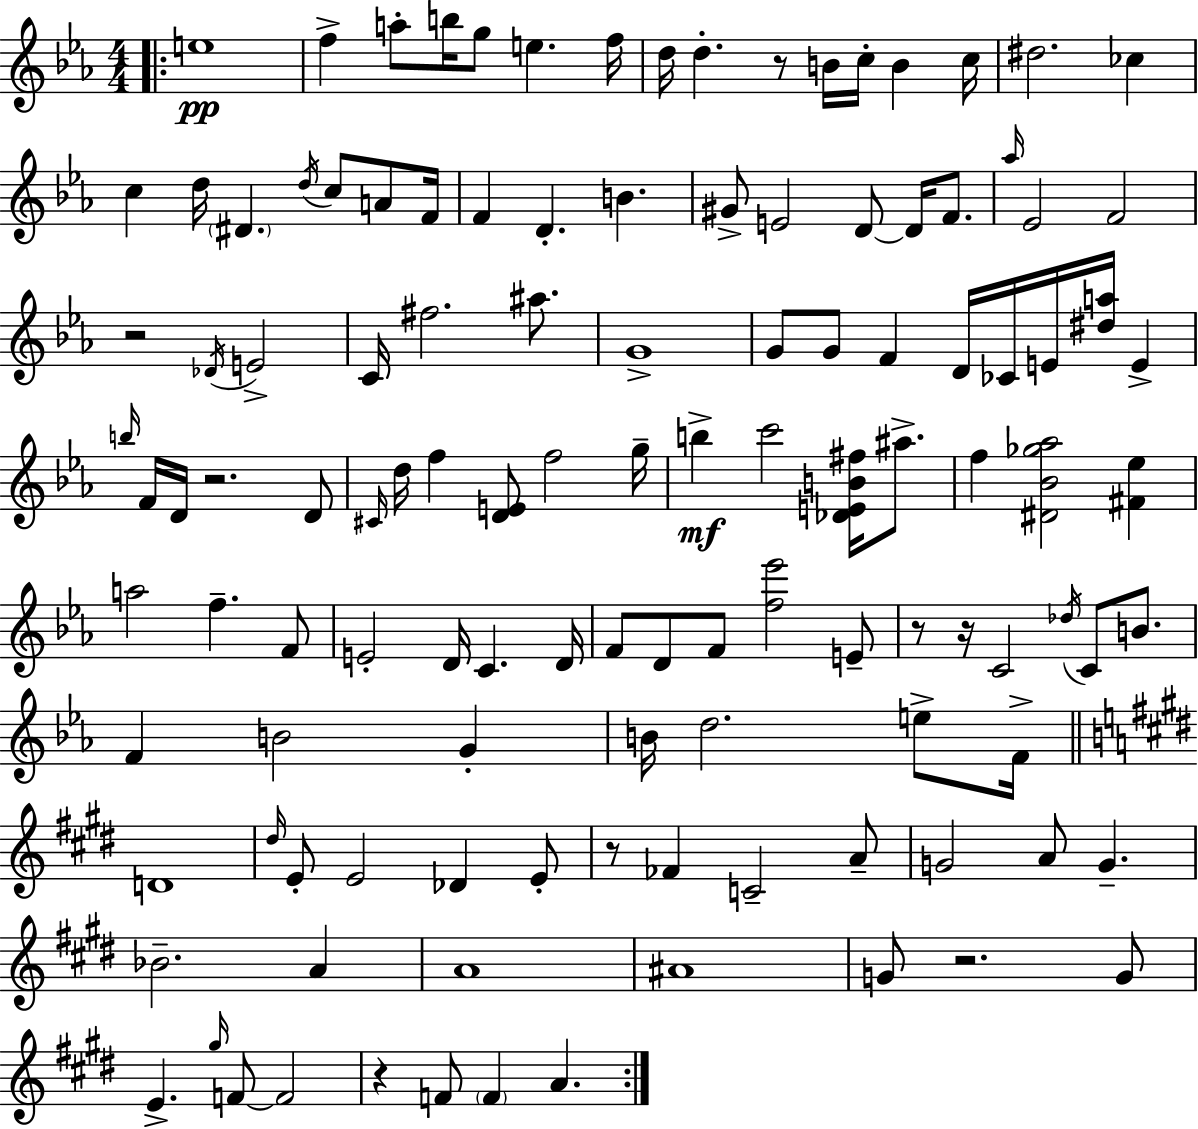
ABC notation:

X:1
T:
M:4/4
L:1/8
K:Eb
|: !pp!=e8 | !accent!f2 .=a =b/2 g =e3 f/2 | d/2 .d3 z =B/2 .c/2 =B2 c/2 | ^d6 _c2 |
c2 d/2 ^D3 {/=d/2} c =A F/2 | F2 .D3 =B3 | !accent!^G =E4 D- D/2 F3/2 | {a/2} E4 F4 |
z4 {/_D/2} !accent!=E4 | C/2 ^f6 ^a3/2 | !accent!G8 | G G F2 D/2 _C/2 =E/2 [^d=a]/2 !accent!=E2 |
{=b/2} F/2 D/2 z6 D | {^C/2} d/2 f2 [D=E] f4 !tenuto!g/2 | !mf!!accent!=b2 c'4 [_D=E=B^f]/2 !accent!^a3/2 | f2 [^DB_ga]4 [^Fe]2 |
=a4 !tenuto!f3 F | .=E4 D/2 C3 D/2 | F D F [fe']4 !tenuto!=E | z z/2 C4 {/_d/2} C =B3/2 |
F2 =B4 .G2 | =B/2 d6 !accent!=e !accent!F/2 ||
K:E
=D8 | {d/2} .E E4 _D2 .E | z _F2 !tenuto!=C4 !tenuto!A | =G4 A !tenuto!=G3 |
!tenuto!_B6 A2 | A8 | ^A8 | =G z6 =G |
!accent!E3 {g/2} =F- =F4 | z2 =F =F2 A3 :|